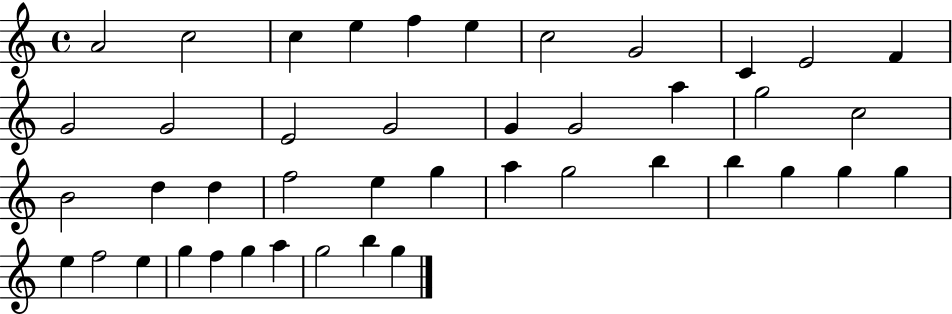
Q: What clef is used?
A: treble